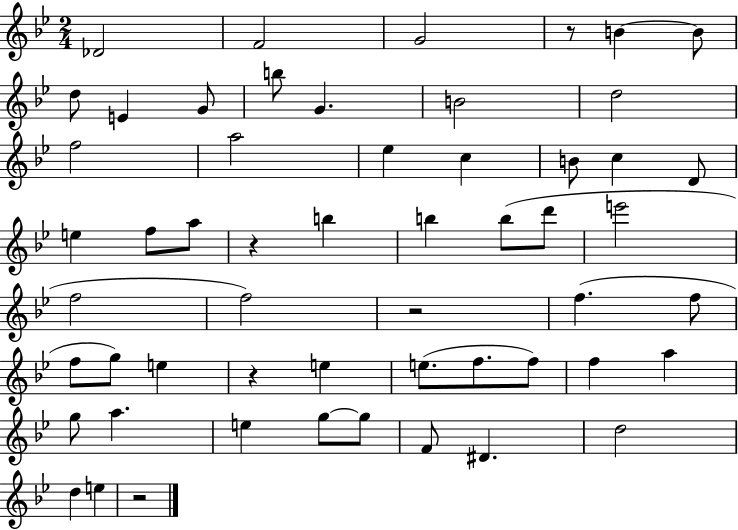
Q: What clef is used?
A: treble